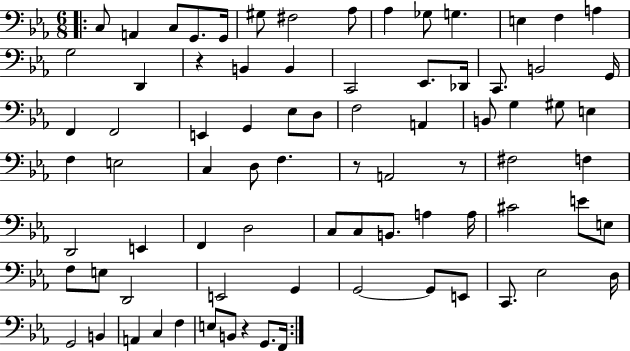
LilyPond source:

{
  \clef bass
  \numericTimeSignature
  \time 6/8
  \key ees \major
  \repeat volta 2 { \bar ".|:" c8 a,4 c8 g,8. g,16 | gis8 fis2 aes8 | aes4 ges8 g4. | e4 f4 a4 | \break g2 d,4 | r4 b,4 b,4 | c,2 ees,8. des,16 | c,8. b,2 g,16 | \break f,4 f,2 | e,4 g,4 ees8 d8 | f2 a,4 | b,8 g4 gis8 e4 | \break f4 e2 | c4 d8 f4. | r8 a,2 r8 | fis2 f4 | \break d,2 e,4 | f,4 d2 | c8 c8 b,8. a4 a16 | cis'2 e'8 e8 | \break f8 e8 d,2 | e,2 g,4 | g,2~ g,8 e,8 | c,8. ees2 d16 | \break g,2 b,4 | a,4 c4 f4 | e8 b,8 r4 g,8. f,16 | }
}